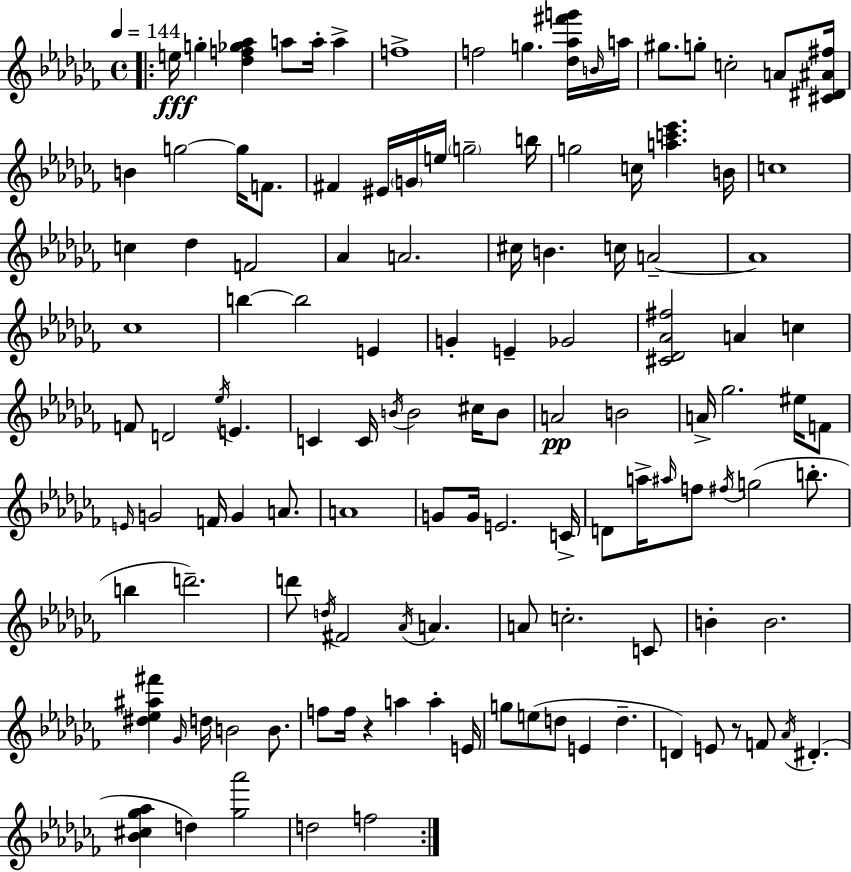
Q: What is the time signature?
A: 4/4